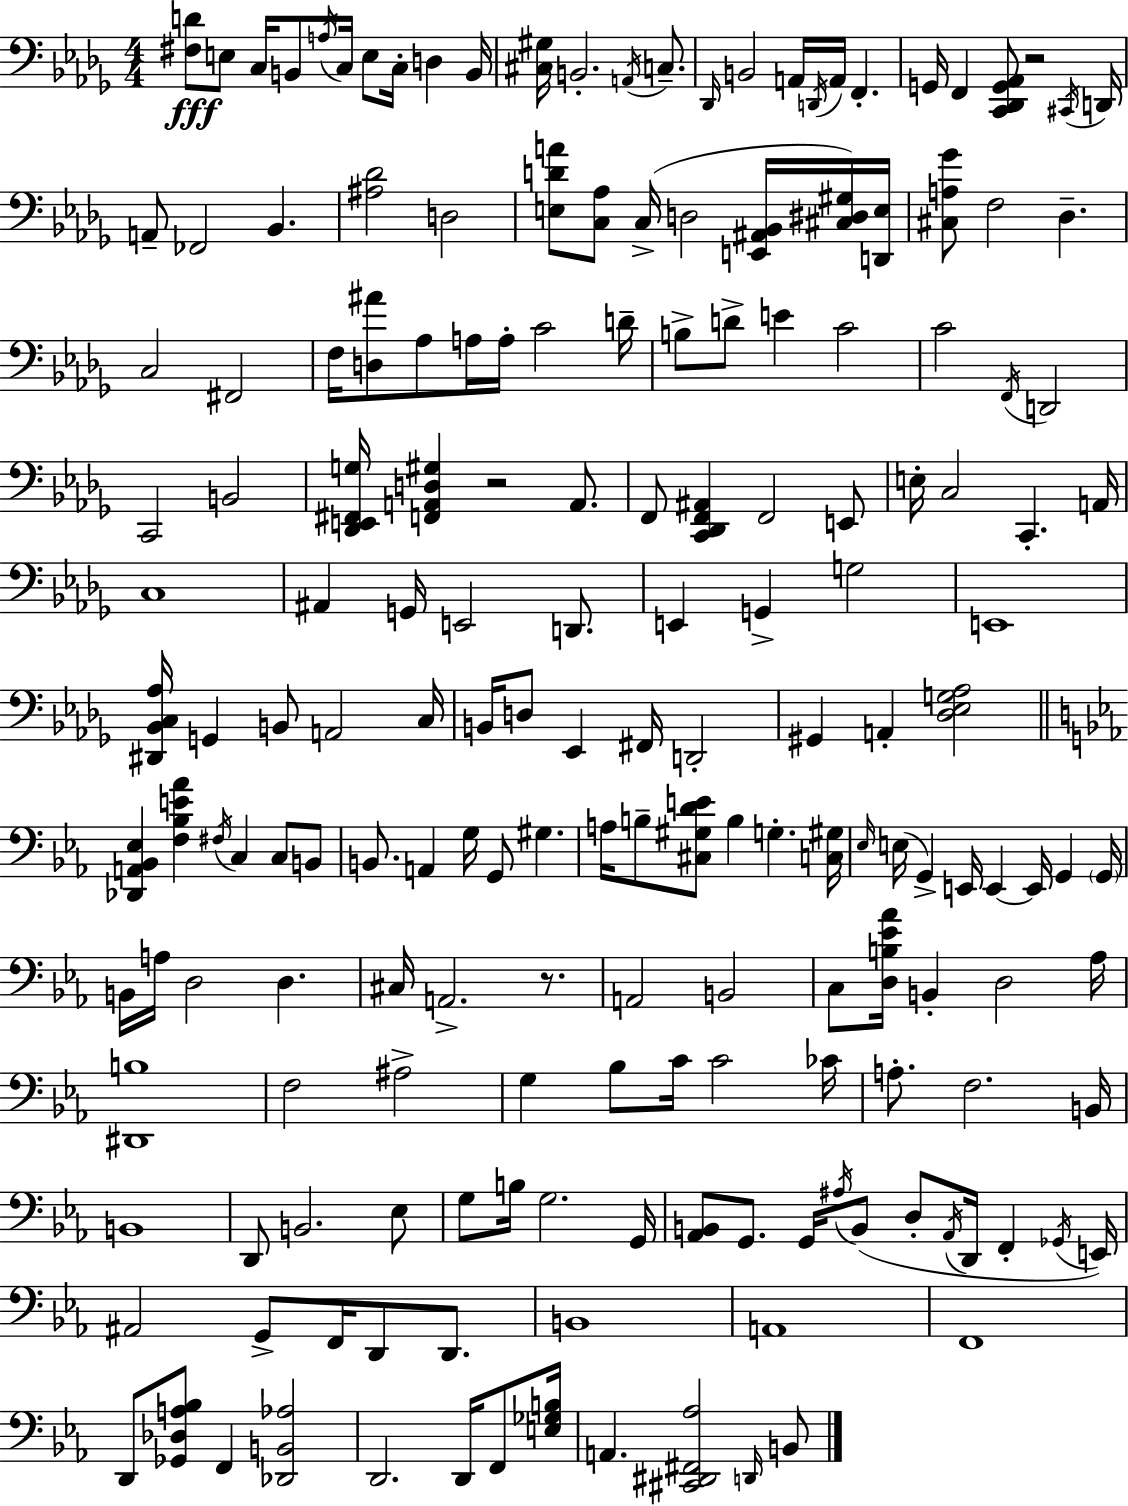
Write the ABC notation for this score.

X:1
T:
M:4/4
L:1/8
K:Bbm clef=bass
!fff![^F,=D] =E, C,/2 =B,, {/=A,/2} C,/2 =E, .C,/2 =D,2 =B,,/2 | [^C,^G,]/2 .=B,,6 {/=A,,/2} !tenuto!=C,3/2 | {D,,/2} =B,,4 =A,,/2 {/=D,,/2} =A,,/2 .F,,3 | =G,,/2 F,,2 [C,,D,,=G,,A,,] z4 {/^C,,/2} =D,,/2 |
!tenuto!=A,, _F,,4 B,,3 | [^A,D]4 =D,4 | [=E,=D=A] [C,_A,] (!accent!C,/2 =D,4 [=E,,^A,,B,,]/2 [^C,^D,^G,]/2) [=D,,=E,]/2 | [^C,=A,G] F,4 !tenuto!D,3 |
C,4 ^F,,4 | F,/2 [=D,^A] _A, =A,/2 .=A,/2 C4 !tenuto!=D/2 | !accent!=B, !accent!=D =E2 C4 | C4 {/F,,/2} =D,,4 |
C,,4 =B,,4 | [D,,=E,,^F,,=G,]/2 [=F,,=A,,=D,^G,]2 z4 =A,,3/2 | F,, [C,,D,,F,,^A,,]2 F,,4 =E,, | .=E,/2 C,4 .C,,3 =A,,/2 |
C,8 | ^A,,2 =G,,/2 =E,,4 =D,,3/2 | =E,,2 !accent!=G,,2 =G,4 | =E,,8 |
[^D,,B,,C,A,]/2 =G,,2 =B,, =A,,4 C,/2 | =B,,/2 =D, E,,2 ^F,,/2 .=D,,4 | ^G,,2 .=A,,2 [D,E,=G,_A,]4 ||
K:Cm clef=bass
[_D,,=A,,B,,E,]2 [F,B,=E_A]2 {/^F,/2} C,2 C, =B,, | =B,,3/2 =A,,2 G,/2 G,, ^G,3 | =A,/2 !tenuto!=B, [^C,^G,D=E] =B,2 .=G,3 [=C,^G,]/2 | {E,/2} (=E,/2 !accent!G,,2) =E,,/2 =E,,2- =E,,/2 G,,2 G,,/2 |
=B,,/2 =A,/2 D,4 D,3 | ^C,/2 !accent!=A,,6 z3/2 | =A,,4 =B,,4 | C, [D,=B,EA]/2 .=B,,2 D,4 A,/2 |
[^D,,=B,]8 | F,4 !accent!^A,4 | G,2 B, C/2 C4 _C/2 | .=A,3/2 F,6 =B,,/2 |
=B,,8 | D,, =B,,6 E, | G, =B,/2 G,6 G,,/2 | [A,,=B,,] G,,3/2 G,,/2 {/^A,/2} (=B,, .D, {/_A,,/2} D,,/2 .F,,2 {/_G,,/2} =E,,/2) |
^A,,4 !accent!G,, F,,/2 D,, D,,3/2 | =B,,8 | =A,,8 | F,,8 |
D,, [_G,,_D,=A,B,] F,,2 [_D,,=B,,_A,]4 | D,,6 D,,/2 F,, [=E,_G,=B,]/2 | =A,,3 [^C,,^D,,^F,,_A,]4 {=D,,/2} =B,, |]